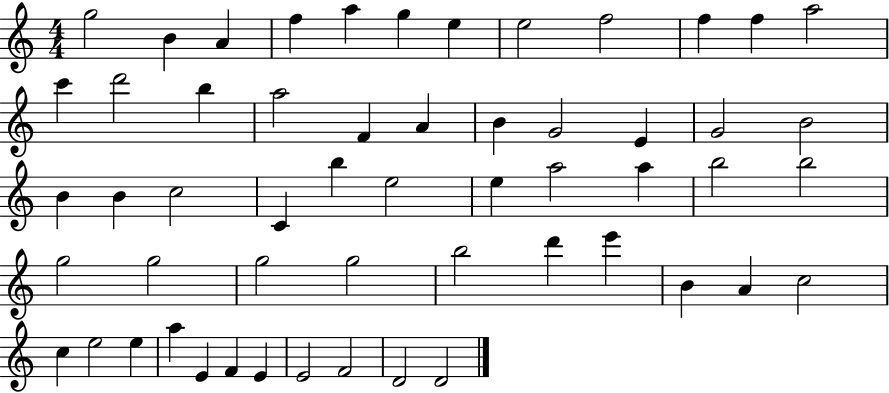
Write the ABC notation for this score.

X:1
T:
M:4/4
L:1/8
K:C
g4 B2 A2 | f2 a2 g2 e2 | e4 f4 | f2 f2 a4 |
c'2 d'4 b2 | a4 F2 A2 | B2 G4 E2 | G4 B4 |
B2 B2 c4 | C2 b2 e4 | e2 a4 a2 | b4 b4 |
g4 g4 | g4 g4 | b4 d'2 e'2 | B2 A2 c4 |
c2 e4 e2 | a2 E2 F2 E2 | E4 F4 | D4 D4 |]